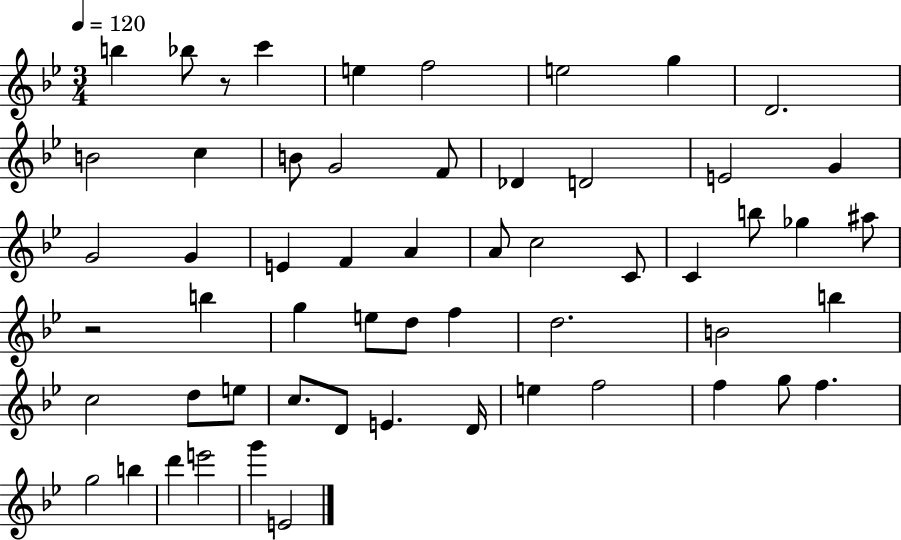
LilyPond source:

{
  \clef treble
  \numericTimeSignature
  \time 3/4
  \key bes \major
  \tempo 4 = 120
  b''4 bes''8 r8 c'''4 | e''4 f''2 | e''2 g''4 | d'2. | \break b'2 c''4 | b'8 g'2 f'8 | des'4 d'2 | e'2 g'4 | \break g'2 g'4 | e'4 f'4 a'4 | a'8 c''2 c'8 | c'4 b''8 ges''4 ais''8 | \break r2 b''4 | g''4 e''8 d''8 f''4 | d''2. | b'2 b''4 | \break c''2 d''8 e''8 | c''8. d'8 e'4. d'16 | e''4 f''2 | f''4 g''8 f''4. | \break g''2 b''4 | d'''4 e'''2 | g'''4 e'2 | \bar "|."
}